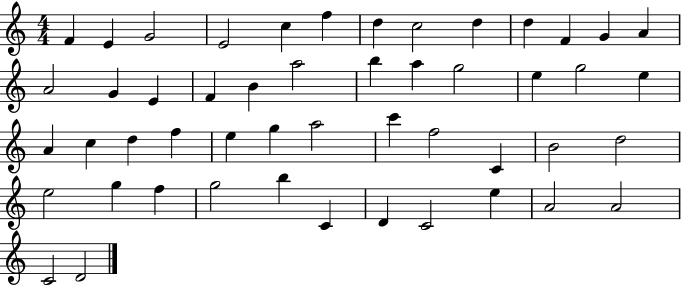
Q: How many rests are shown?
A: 0